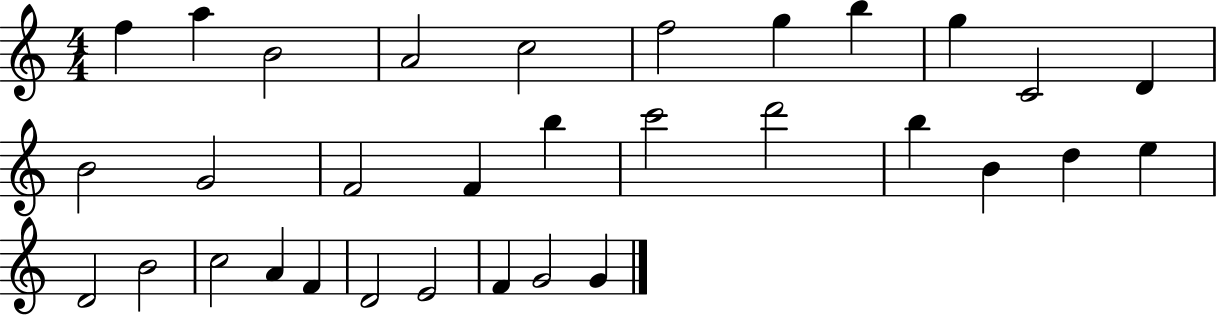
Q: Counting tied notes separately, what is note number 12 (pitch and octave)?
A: B4